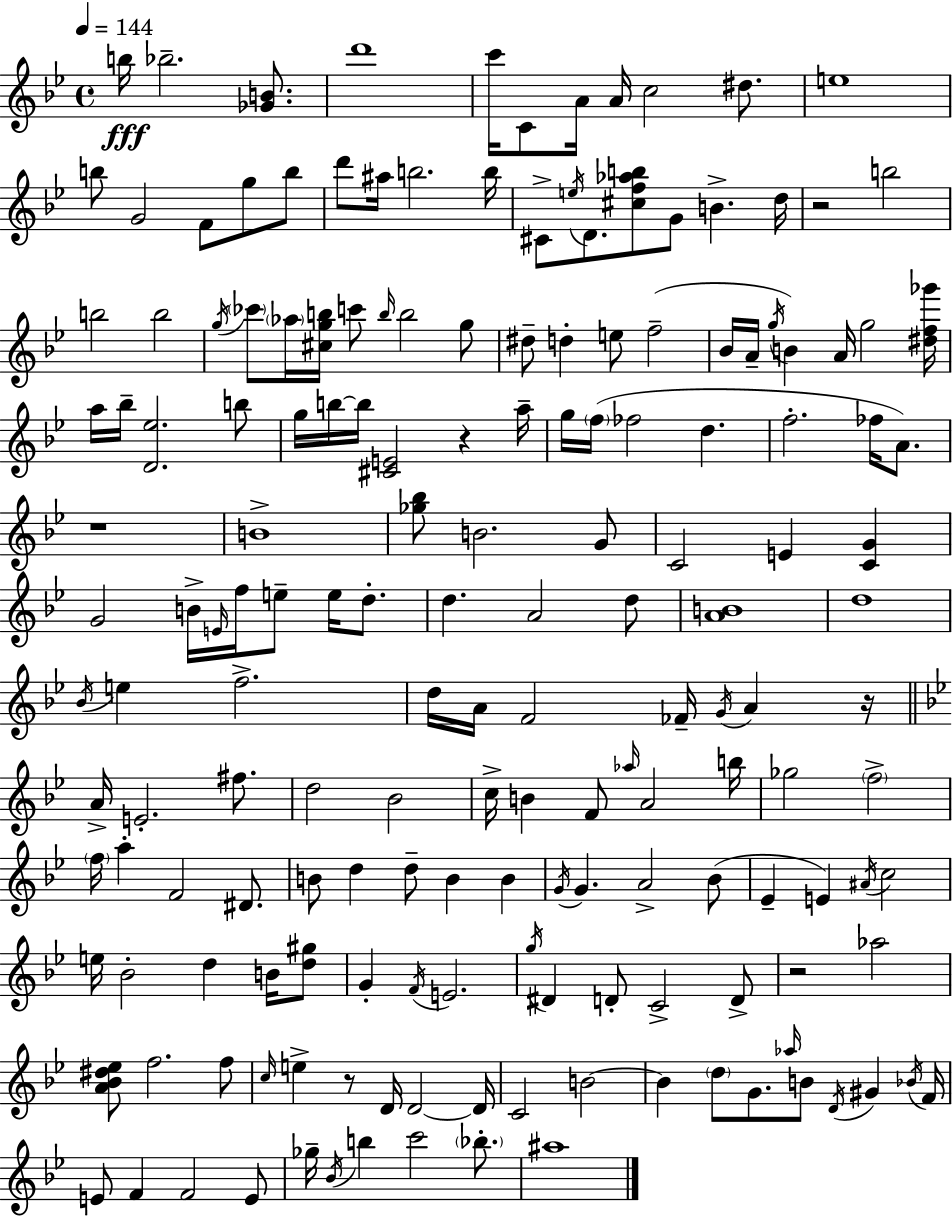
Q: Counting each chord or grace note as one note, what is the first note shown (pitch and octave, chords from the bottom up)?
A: B5